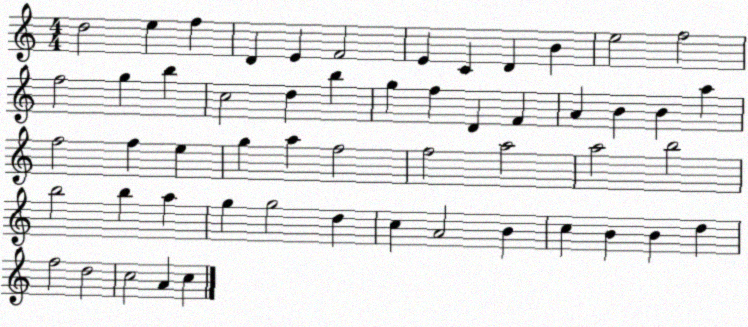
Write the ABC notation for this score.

X:1
T:
M:4/4
L:1/8
K:C
d4 e2 f2 | D2 E2 F4 | E2 C2 D2 B2 | e4 f4 |
f4 g2 b2 | c4 d2 b2 | g2 f2 D2 F2 | A2 B2 B2 a2 |
f4 f2 e2 | g2 a2 f4 | f4 a4 | a4 b4 |
b4 b2 a2 | g2 g4 d2 | c2 A4 B2 | c2 B2 B2 d2 |
f4 d4 | c4 A2 c2 |]